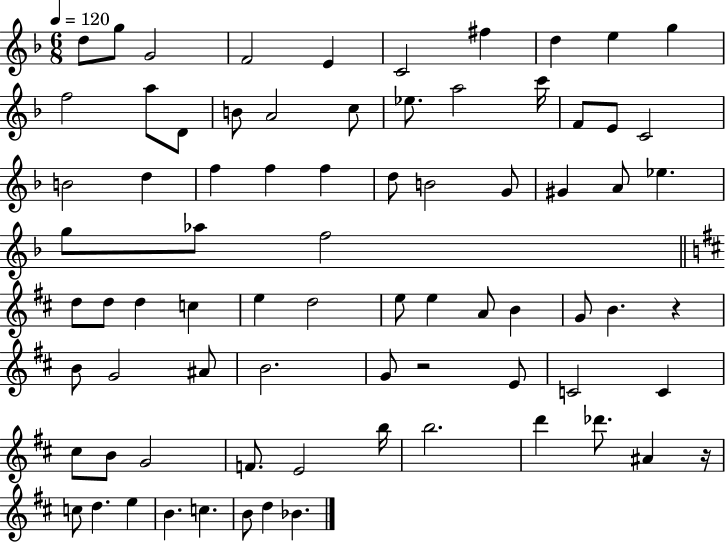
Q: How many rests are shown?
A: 3